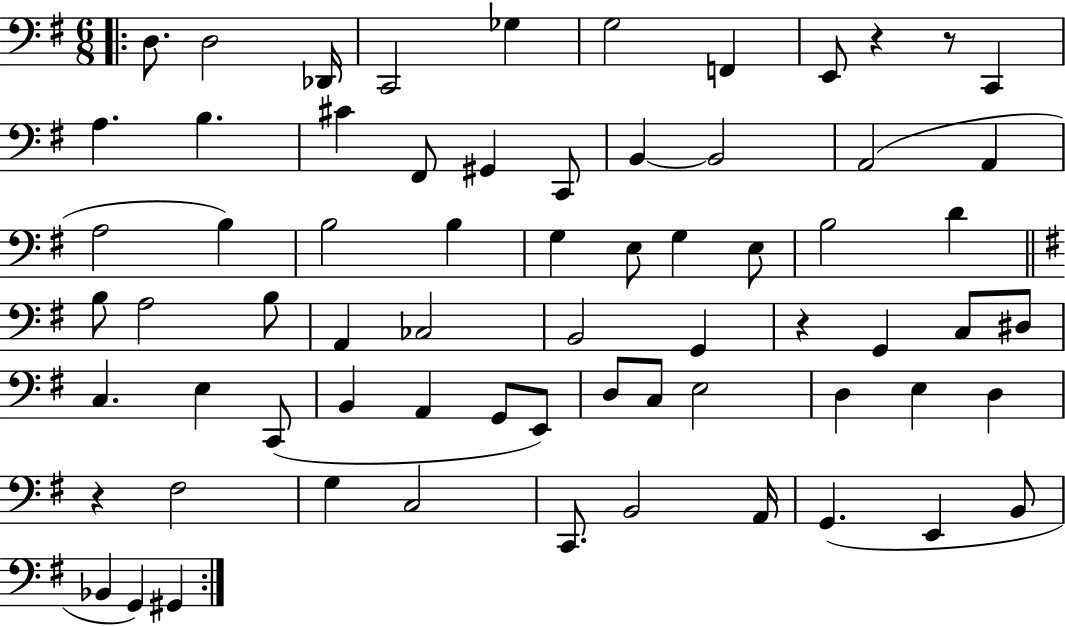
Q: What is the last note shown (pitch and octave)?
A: G#2